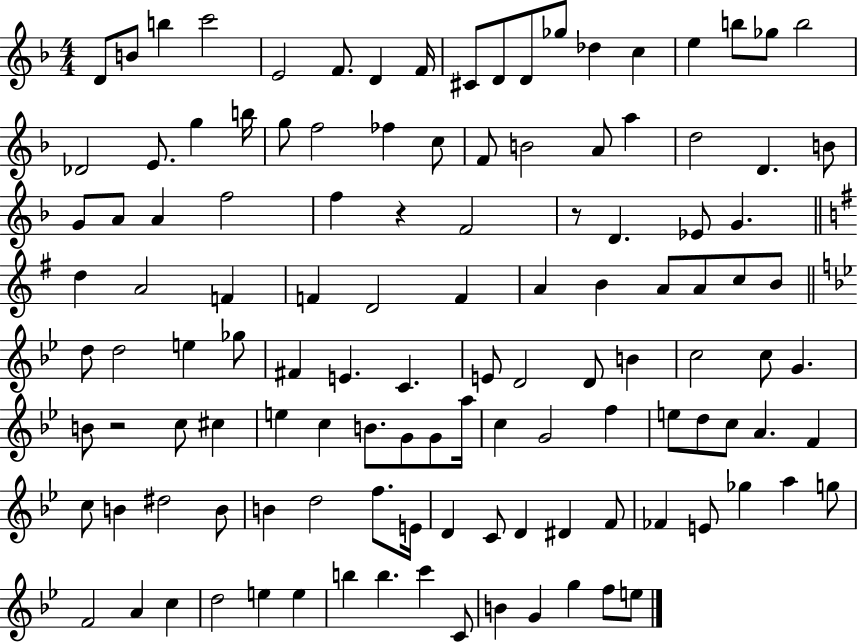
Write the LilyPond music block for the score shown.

{
  \clef treble
  \numericTimeSignature
  \time 4/4
  \key f \major
  d'8 b'8 b''4 c'''2 | e'2 f'8. d'4 f'16 | cis'8 d'8 d'8 ges''8 des''4 c''4 | e''4 b''8 ges''8 b''2 | \break des'2 e'8. g''4 b''16 | g''8 f''2 fes''4 c''8 | f'8 b'2 a'8 a''4 | d''2 d'4. b'8 | \break g'8 a'8 a'4 f''2 | f''4 r4 f'2 | r8 d'4. ees'8 g'4. | \bar "||" \break \key g \major d''4 a'2 f'4 | f'4 d'2 f'4 | a'4 b'4 a'8 a'8 c''8 b'8 | \bar "||" \break \key g \minor d''8 d''2 e''4 ges''8 | fis'4 e'4. c'4. | e'8 d'2 d'8 b'4 | c''2 c''8 g'4. | \break b'8 r2 c''8 cis''4 | e''4 c''4 b'8. g'8 g'8 a''16 | c''4 g'2 f''4 | e''8 d''8 c''8 a'4. f'4 | \break c''8 b'4 dis''2 b'8 | b'4 d''2 f''8. e'16 | d'4 c'8 d'4 dis'4 f'8 | fes'4 e'8 ges''4 a''4 g''8 | \break f'2 a'4 c''4 | d''2 e''4 e''4 | b''4 b''4. c'''4 c'8 | b'4 g'4 g''4 f''8 e''8 | \break \bar "|."
}